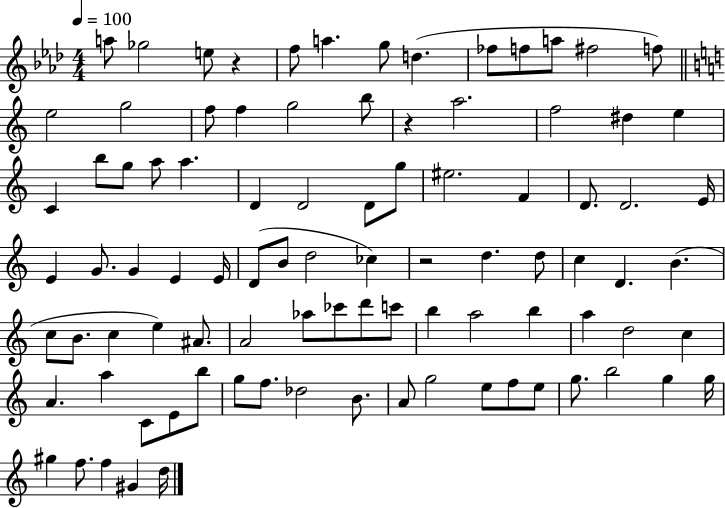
{
  \clef treble
  \numericTimeSignature
  \time 4/4
  \key aes \major
  \tempo 4 = 100
  a''8 ges''2 e''8 r4 | f''8 a''4. g''8 d''4.( | fes''8 f''8 a''8 fis''2 f''8) | \bar "||" \break \key a \minor e''2 g''2 | f''8 f''4 g''2 b''8 | r4 a''2. | f''2 dis''4 e''4 | \break c'4 b''8 g''8 a''8 a''4. | d'4 d'2 d'8 g''8 | eis''2. f'4 | d'8. d'2. e'16 | \break e'4 g'8. g'4 e'4 e'16 | d'8( b'8 d''2 ces''4) | r2 d''4. d''8 | c''4 d'4. b'4.( | \break c''8 b'8. c''4 e''4) ais'8. | a'2 aes''8 ces'''8 d'''8 c'''8 | b''4 a''2 b''4 | a''4 d''2 c''4 | \break a'4. a''4 c'8 e'8 b''8 | g''8 f''8. des''2 b'8. | a'8 g''2 e''8 f''8 e''8 | g''8. b''2 g''4 g''16 | \break gis''4 f''8. f''4 gis'4 d''16 | \bar "|."
}